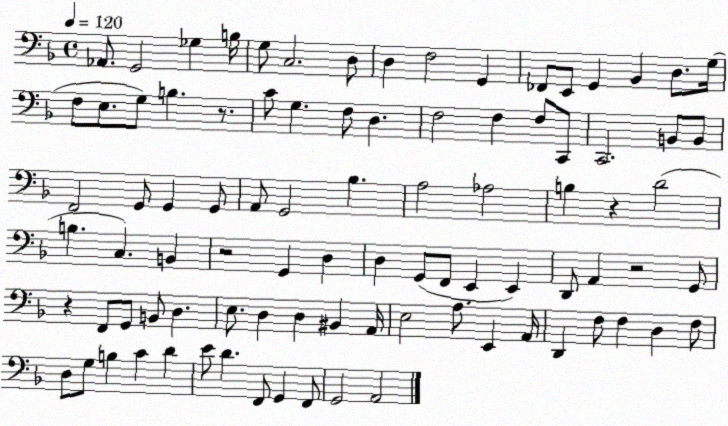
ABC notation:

X:1
T:
M:C
L:1/8
Q:1/4=120
K:F clef=bass
_A,,3/2 G,,4 _G,2 =B,/2 | G, C,6 D, | D,2 F,4 G,,2 | _F,, E,, G,,2 B,,2 D,3/2 (G,/2 |
F, E,3/2 G,) =B,3 z3/2 | C G,3 F, D,3 | F,4 F,2 F, C,, | C,,6 =B,, =B,, |
F,,4 G,, G,,2 G,, | A,, G,,4 B,3 | A,4 _A,4 | =B,2 z2 (D4 |
=B,3 C,3) =B,,2 | z4 G,,2 D,2 | D,2 (G,, F,, E,,2 E,,2) | D,, A,,2 z4 G,, |
z2 F,, G,, =B,, D,3 | E,3/2 D,2 D,2 ^B,,2 A,,/2 | E,4 A,3/2 E,,2 A,,/2 | D,,2 F, F,2 D,2 F, |
D, G, =B,2 C2 D2 | E D3 F,, G,,2 F,, | G,,4 A,,4 |]